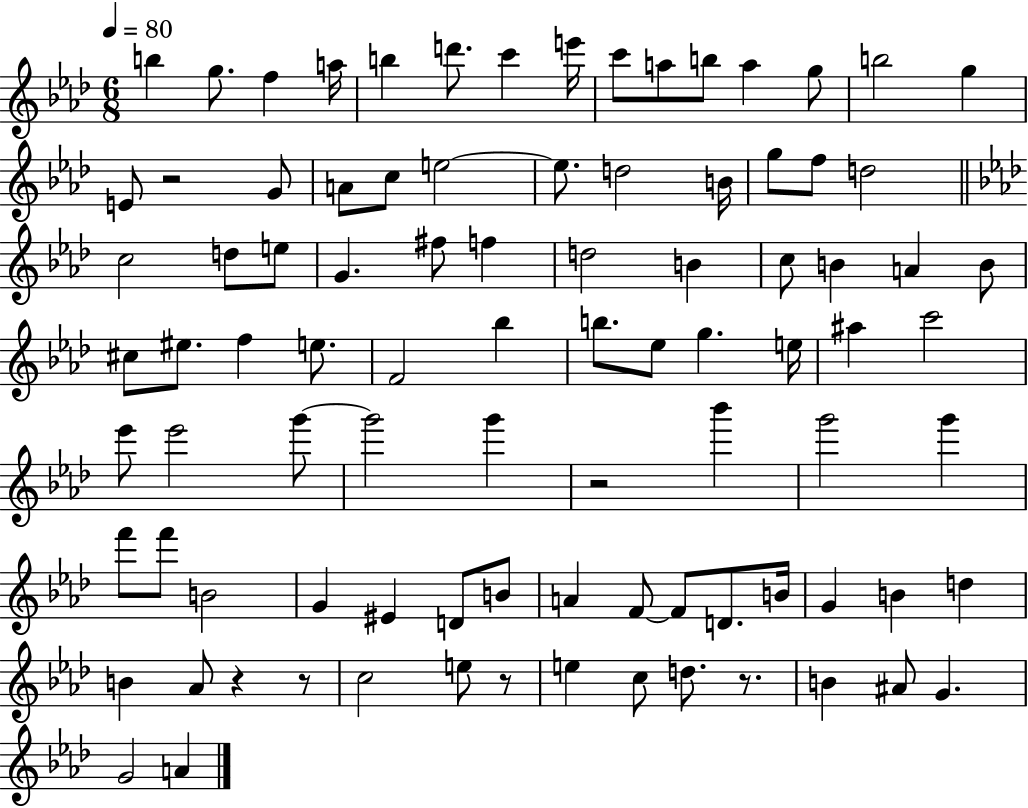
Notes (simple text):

B5/q G5/e. F5/q A5/s B5/q D6/e. C6/q E6/s C6/e A5/e B5/e A5/q G5/e B5/h G5/q E4/e R/h G4/e A4/e C5/e E5/h E5/e. D5/h B4/s G5/e F5/e D5/h C5/h D5/e E5/e G4/q. F#5/e F5/q D5/h B4/q C5/e B4/q A4/q B4/e C#5/e E#5/e. F5/q E5/e. F4/h Bb5/q B5/e. Eb5/e G5/q. E5/s A#5/q C6/h Eb6/e Eb6/h G6/e G6/h G6/q R/h Bb6/q G6/h G6/q F6/e F6/e B4/h G4/q E#4/q D4/e B4/e A4/q F4/e F4/e D4/e. B4/s G4/q B4/q D5/q B4/q Ab4/e R/q R/e C5/h E5/e R/e E5/q C5/e D5/e. R/e. B4/q A#4/e G4/q. G4/h A4/q